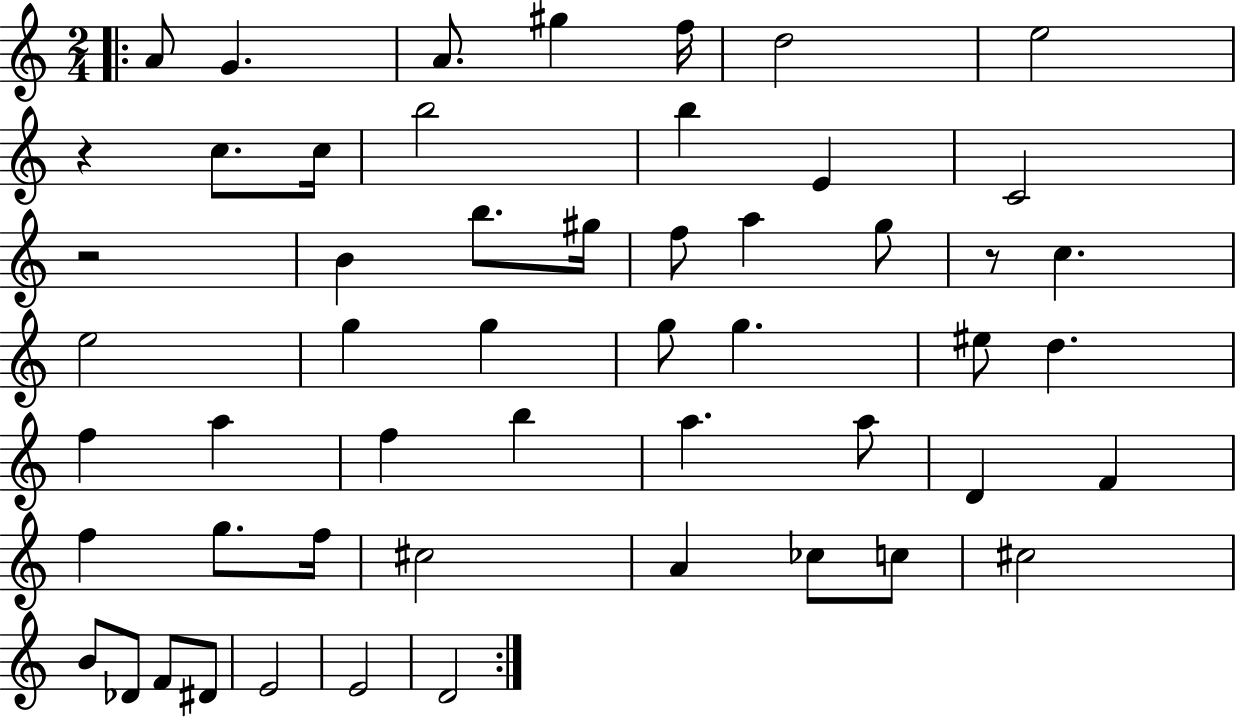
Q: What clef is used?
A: treble